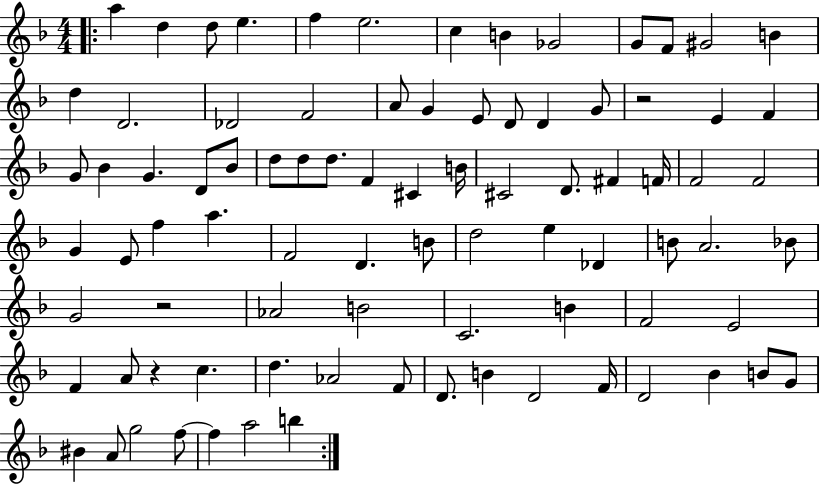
A5/q D5/q D5/e E5/q. F5/q E5/h. C5/q B4/q Gb4/h G4/e F4/e G#4/h B4/q D5/q D4/h. Db4/h F4/h A4/e G4/q E4/e D4/e D4/q G4/e R/h E4/q F4/q G4/e Bb4/q G4/q. D4/e Bb4/e D5/e D5/e D5/e. F4/q C#4/q B4/s C#4/h D4/e. F#4/q F4/s F4/h F4/h G4/q E4/e F5/q A5/q. F4/h D4/q. B4/e D5/h E5/q Db4/q B4/e A4/h. Bb4/e G4/h R/h Ab4/h B4/h C4/h. B4/q F4/h E4/h F4/q A4/e R/q C5/q. D5/q. Ab4/h F4/e D4/e. B4/q D4/h F4/s D4/h Bb4/q B4/e G4/e B#4/q A4/e G5/h F5/e F5/q A5/h B5/q